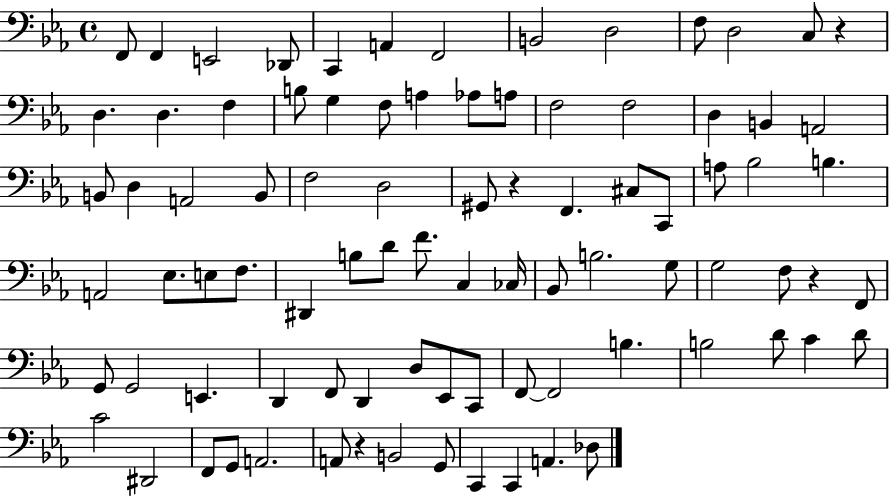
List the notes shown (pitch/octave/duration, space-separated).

F2/e F2/q E2/h Db2/e C2/q A2/q F2/h B2/h D3/h F3/e D3/h C3/e R/q D3/q. D3/q. F3/q B3/e G3/q F3/e A3/q Ab3/e A3/e F3/h F3/h D3/q B2/q A2/h B2/e D3/q A2/h B2/e F3/h D3/h G#2/e R/q F2/q. C#3/e C2/e A3/e Bb3/h B3/q. A2/h Eb3/e. E3/e F3/e. D#2/q B3/e D4/e F4/e. C3/q Cb3/s Bb2/e B3/h. G3/e G3/h F3/e R/q F2/e G2/e G2/h E2/q. D2/q F2/e D2/q D3/e Eb2/e C2/e F2/e F2/h B3/q. B3/h D4/e C4/q D4/e C4/h D#2/h F2/e G2/e A2/h. A2/e R/q B2/h G2/e C2/q C2/q A2/q. Db3/e